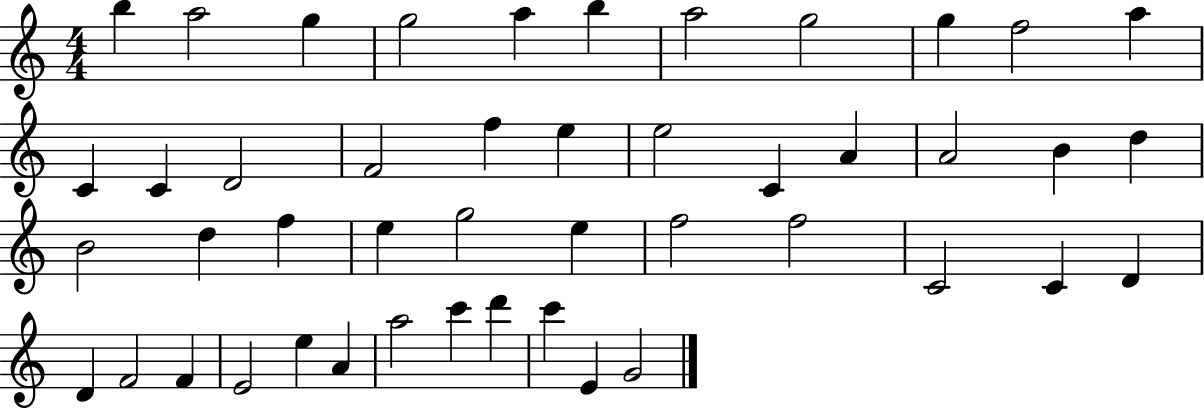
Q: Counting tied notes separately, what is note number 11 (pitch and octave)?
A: A5